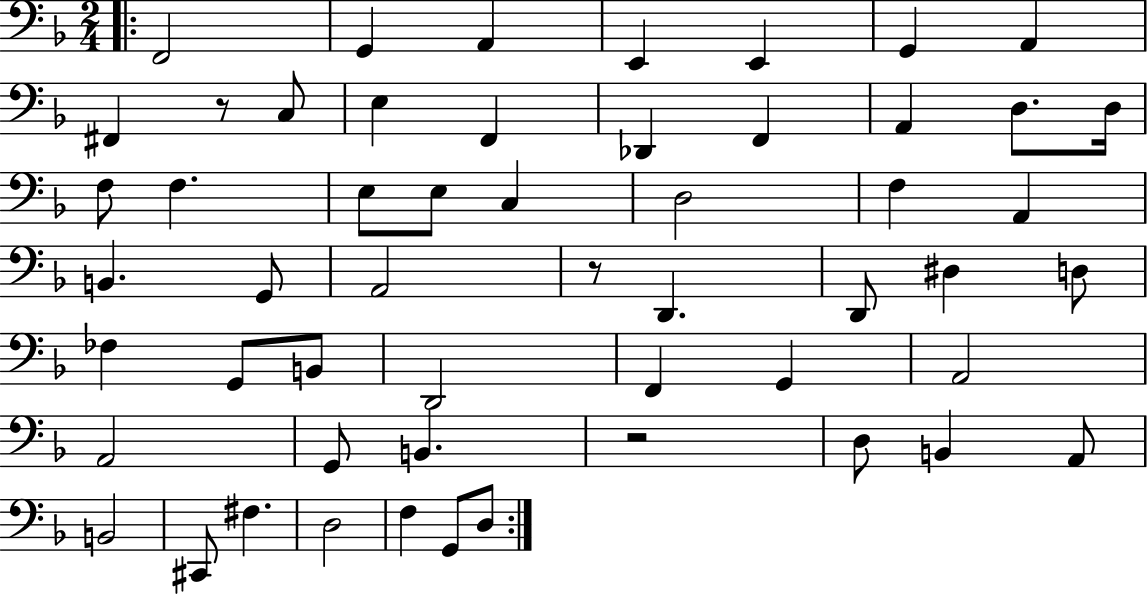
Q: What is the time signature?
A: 2/4